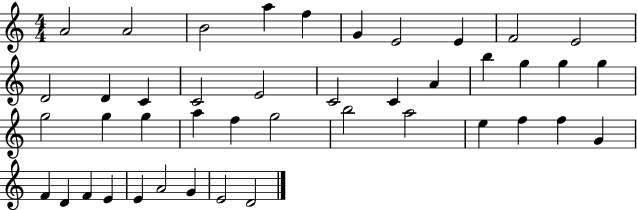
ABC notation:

X:1
T:
M:4/4
L:1/8
K:C
A4 A4 | B4 a2 f2 | G2 E4 E2 | F4 E4 |
D4 D2 C2 | C4 E4 | C4 C2 A2 | b2 g2 g2 g2 |
g4 g2 g2 | a2 f2 g4 | b4 a4 | e2 f2 f2 G2 |
F2 D2 F2 E2 | E2 A4 G2 | E4 D4 |]